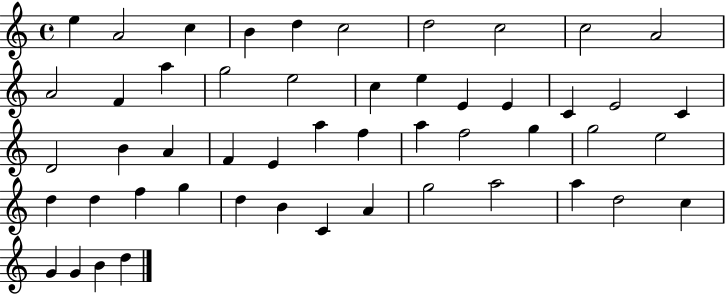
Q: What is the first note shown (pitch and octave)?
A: E5